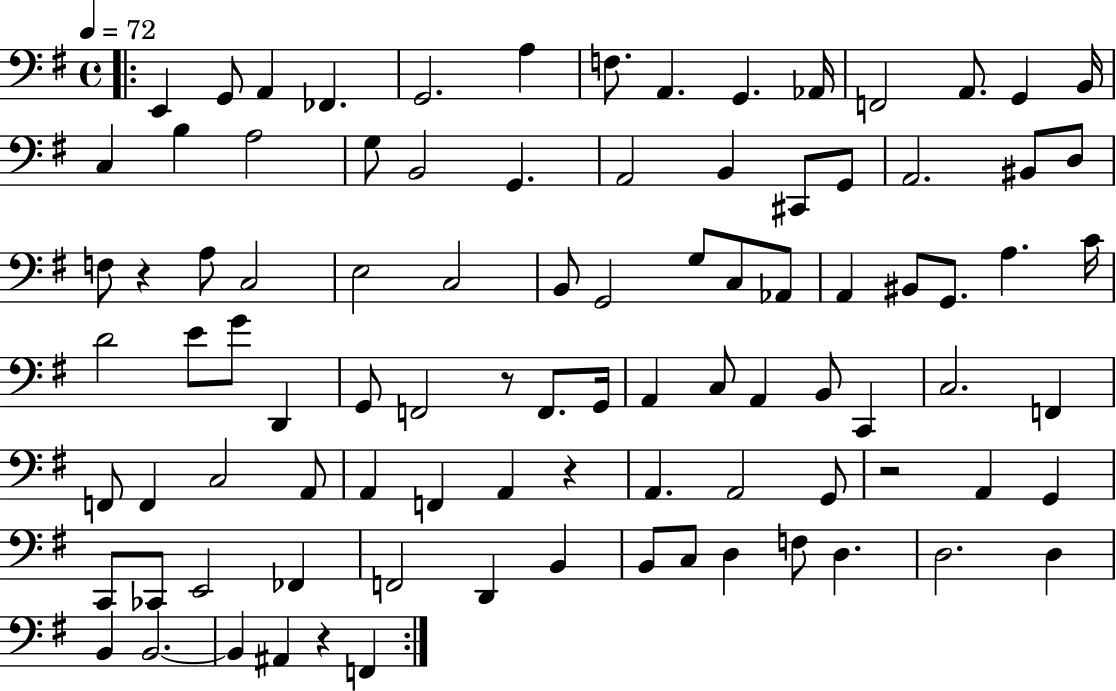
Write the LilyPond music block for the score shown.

{
  \clef bass
  \time 4/4
  \defaultTimeSignature
  \key g \major
  \tempo 4 = 72
  \repeat volta 2 { \bar ".|:" e,4 g,8 a,4 fes,4. | g,2. a4 | f8. a,4. g,4. aes,16 | f,2 a,8. g,4 b,16 | \break c4 b4 a2 | g8 b,2 g,4. | a,2 b,4 cis,8 g,8 | a,2. bis,8 d8 | \break f8 r4 a8 c2 | e2 c2 | b,8 g,2 g8 c8 aes,8 | a,4 bis,8 g,8. a4. c'16 | \break d'2 e'8 g'8 d,4 | g,8 f,2 r8 f,8. g,16 | a,4 c8 a,4 b,8 c,4 | c2. f,4 | \break f,8 f,4 c2 a,8 | a,4 f,4 a,4 r4 | a,4. a,2 g,8 | r2 a,4 g,4 | \break c,8 ces,8 e,2 fes,4 | f,2 d,4 b,4 | b,8 c8 d4 f8 d4. | d2. d4 | \break b,4 b,2.~ | b,4 ais,4 r4 f,4 | }
}